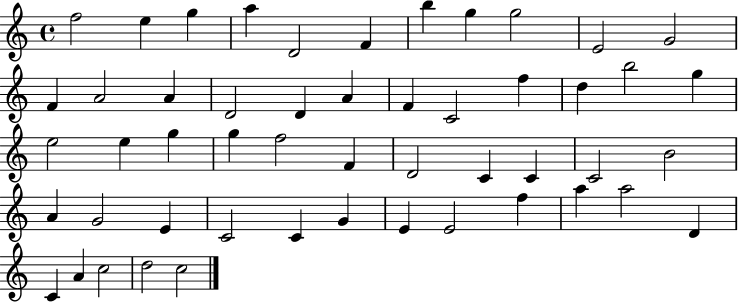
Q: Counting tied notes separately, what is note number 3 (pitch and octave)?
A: G5